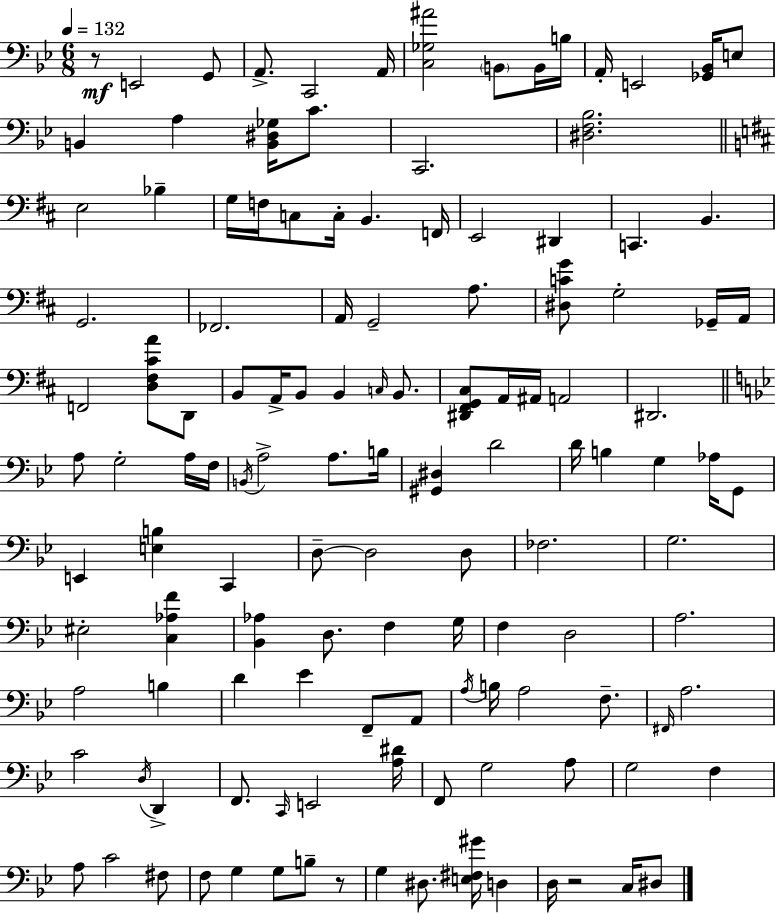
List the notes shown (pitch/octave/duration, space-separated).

R/e E2/h G2/e A2/e. C2/h A2/s [C3,Gb3,A#4]/h B2/e B2/s B3/s A2/s E2/h [Gb2,Bb2]/s E3/e B2/q A3/q [B2,D#3,Gb3]/s C4/e. C2/h. [D#3,F3,Bb3]/h. E3/h Bb3/q G3/s F3/s C3/e C3/s B2/q. F2/s E2/h D#2/q C2/q. B2/q. G2/h. Fb2/h. A2/s G2/h A3/e. [D#3,C4,G4]/e G3/h Gb2/s A2/s F2/h [D3,F#3,C#4,A4]/e D2/e B2/e A2/s B2/e B2/q {C3/s} B2/e. [D#2,F#2,G2,C#3]/e A2/s A#2/s A2/h D#2/h. A3/e G3/h A3/s F3/s {B2/s} A3/h A3/e. B3/s [G#2,D#3]/q D4/h D4/s B3/q G3/q Ab3/s G2/e E2/q [E3,B3]/q C2/q D3/e D3/h D3/e Fb3/h. G3/h. E#3/h [C3,Ab3,F4]/q [Bb2,Ab3]/q D3/e. F3/q G3/s F3/q D3/h A3/h. A3/h B3/q D4/q Eb4/q F2/e A2/e {A3/s} B3/s A3/h F3/e. {F#2/s} A3/h. C4/h {D3/s} D2/q F2/e. {C2/s} E2/h [A3,D#4]/s F2/e G3/h A3/e G3/h F3/q A3/e C4/h F#3/e F3/e G3/q G3/e B3/e R/e G3/q D#3/e. [E3,F#3,G#4]/s D3/q D3/s R/h C3/s D#3/e